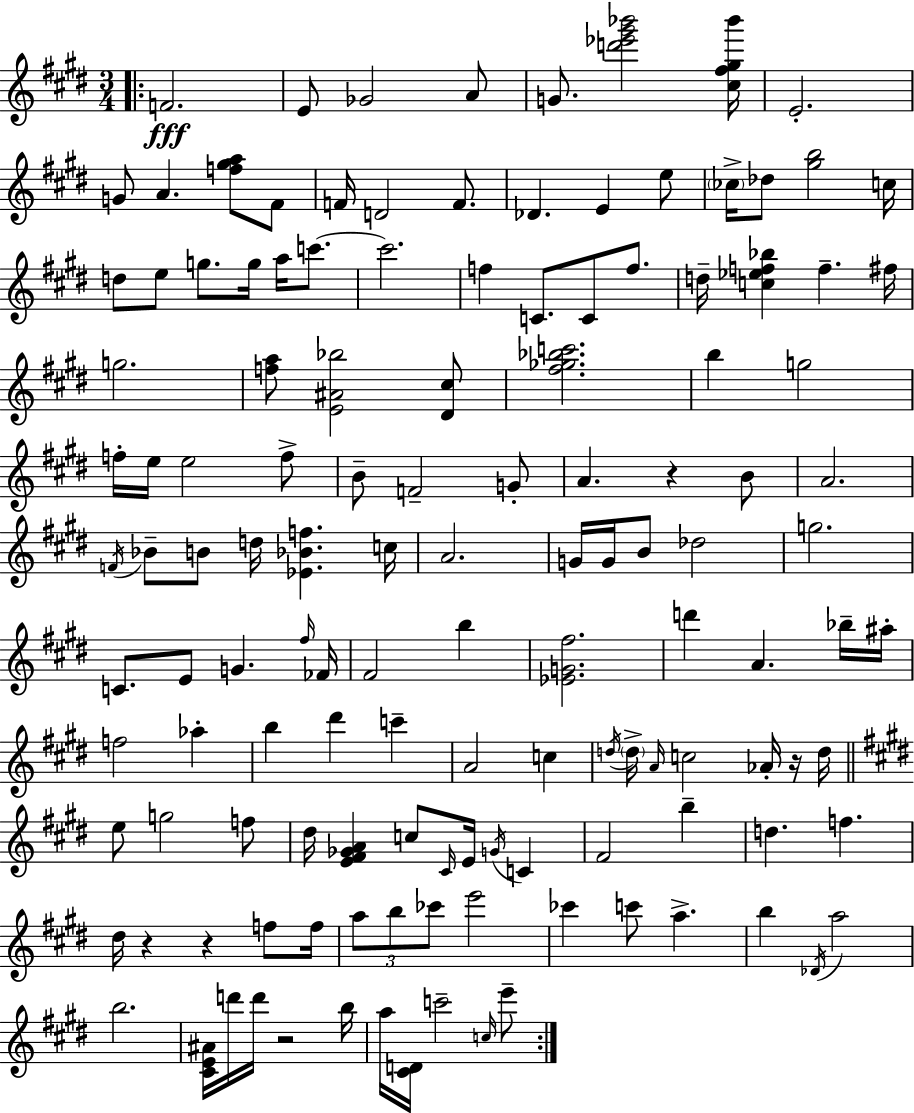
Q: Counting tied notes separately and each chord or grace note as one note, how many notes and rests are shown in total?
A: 133